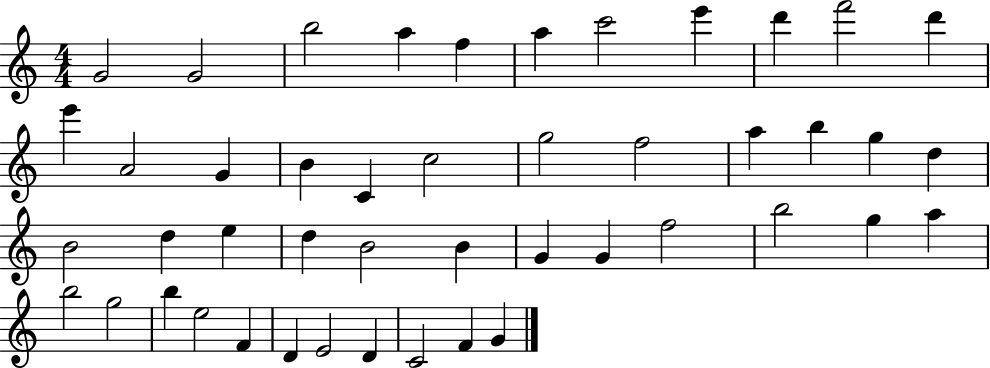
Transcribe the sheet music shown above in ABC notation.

X:1
T:
M:4/4
L:1/8
K:C
G4 G4 | b4 a2 f2 | a2 c'4 e'2 | d'2 f'4 d'2 |
e'2 A4 G2 | B2 C2 c4 | g4 f4 | a2 b2 g2 d2 |
B4 d2 e2 | d2 B4 B2 | G2 G2 f4 | b4 g2 a2 |
b4 g4 | b2 e4 F2 | D2 E4 D2 | C4 F2 G2 |]